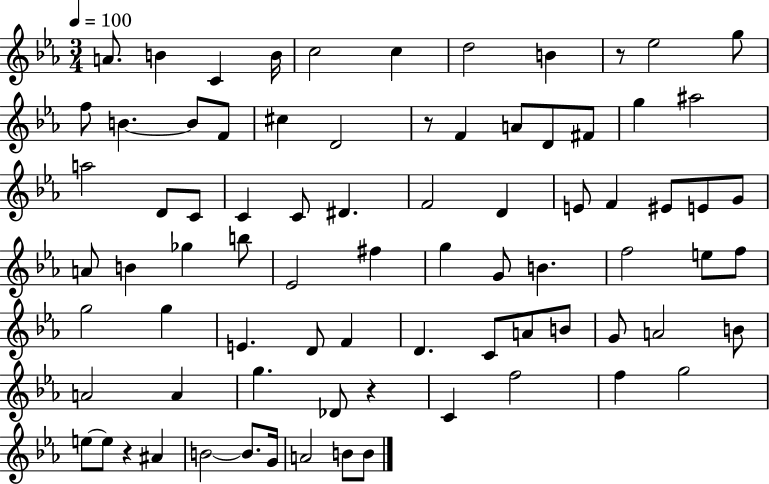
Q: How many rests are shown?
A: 4